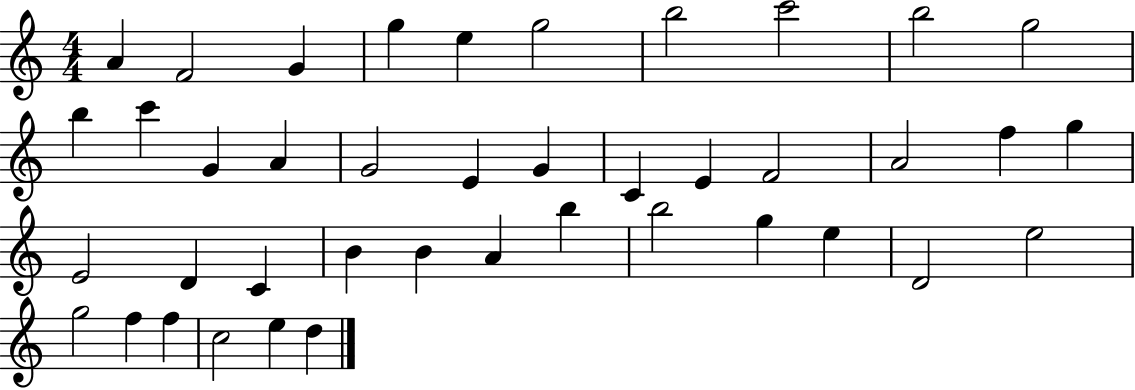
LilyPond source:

{
  \clef treble
  \numericTimeSignature
  \time 4/4
  \key c \major
  a'4 f'2 g'4 | g''4 e''4 g''2 | b''2 c'''2 | b''2 g''2 | \break b''4 c'''4 g'4 a'4 | g'2 e'4 g'4 | c'4 e'4 f'2 | a'2 f''4 g''4 | \break e'2 d'4 c'4 | b'4 b'4 a'4 b''4 | b''2 g''4 e''4 | d'2 e''2 | \break g''2 f''4 f''4 | c''2 e''4 d''4 | \bar "|."
}